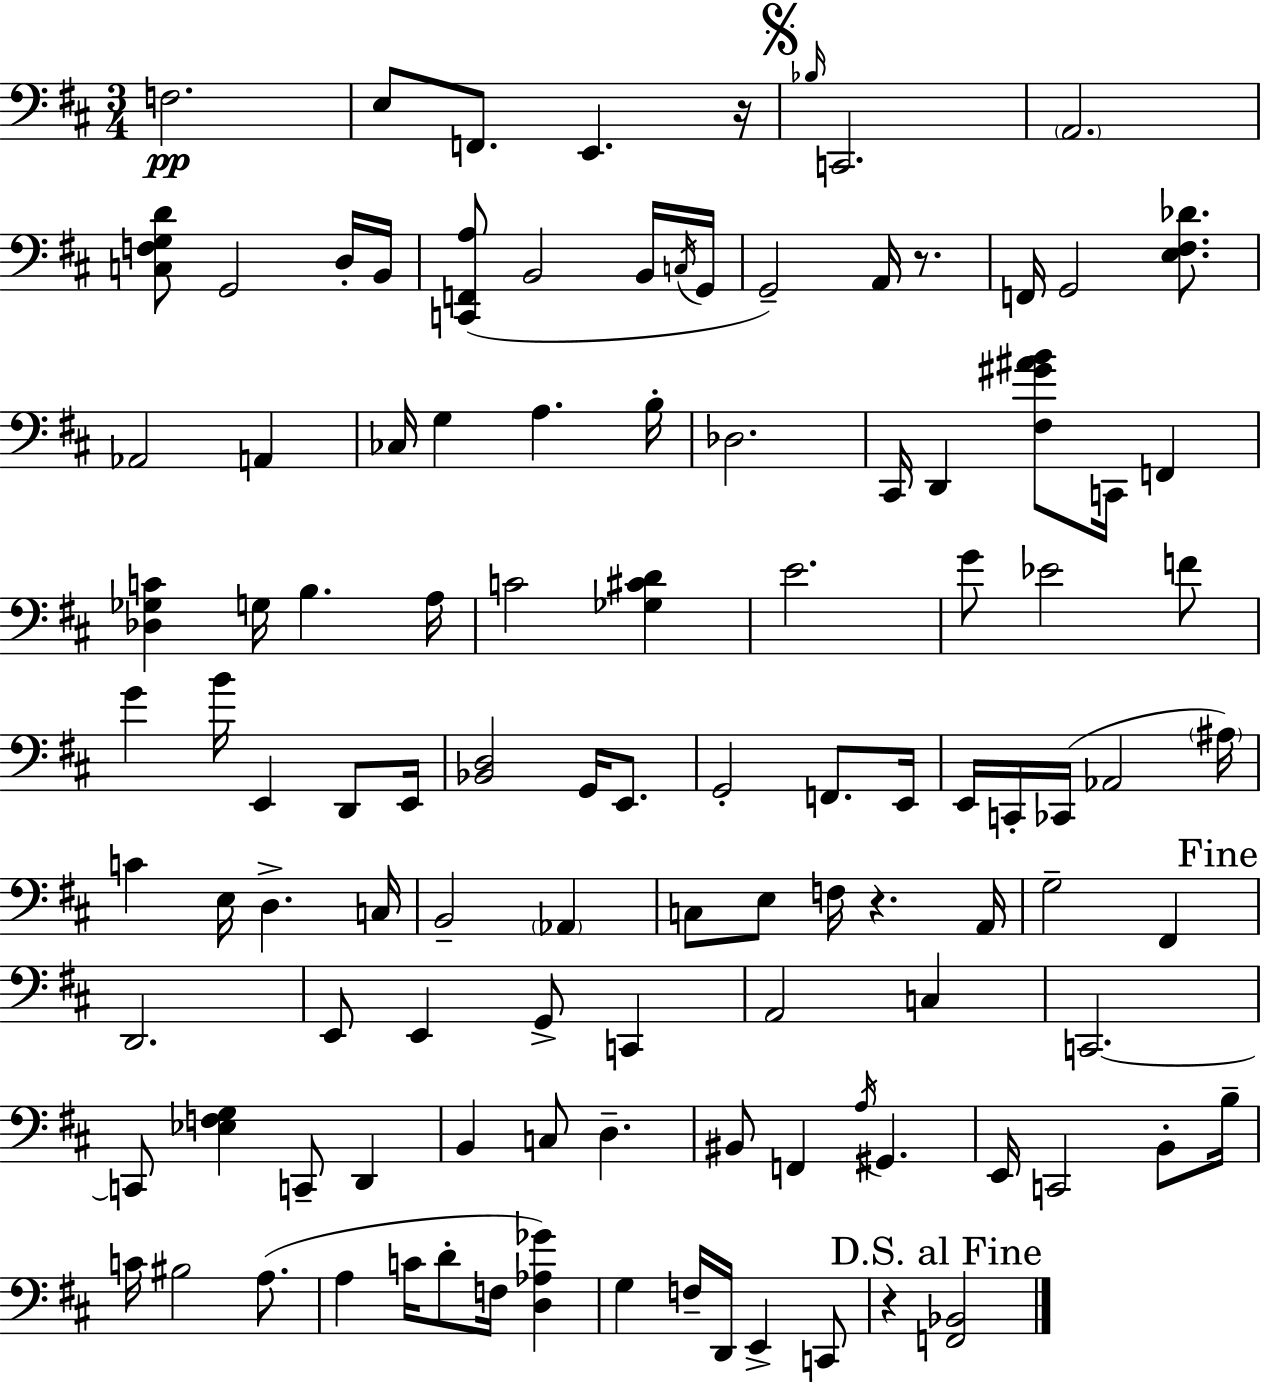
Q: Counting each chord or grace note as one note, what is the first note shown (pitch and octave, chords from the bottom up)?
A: F3